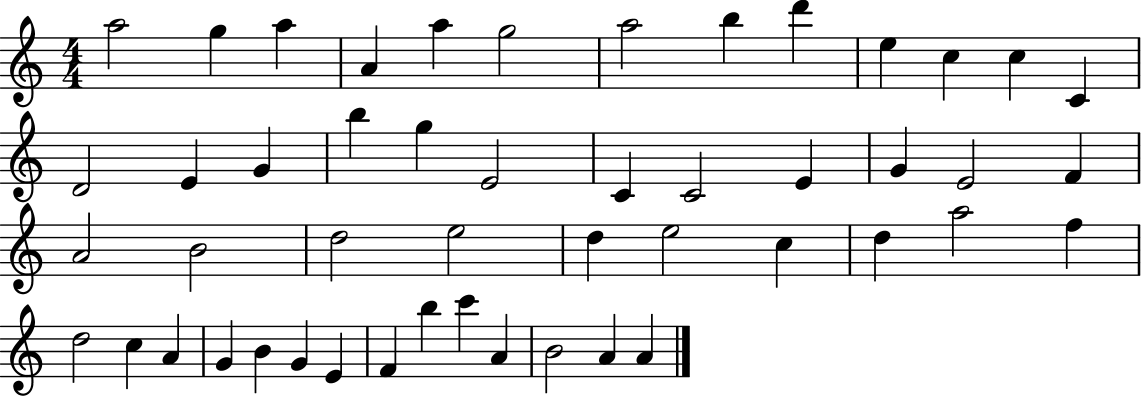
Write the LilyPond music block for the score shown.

{
  \clef treble
  \numericTimeSignature
  \time 4/4
  \key c \major
  a''2 g''4 a''4 | a'4 a''4 g''2 | a''2 b''4 d'''4 | e''4 c''4 c''4 c'4 | \break d'2 e'4 g'4 | b''4 g''4 e'2 | c'4 c'2 e'4 | g'4 e'2 f'4 | \break a'2 b'2 | d''2 e''2 | d''4 e''2 c''4 | d''4 a''2 f''4 | \break d''2 c''4 a'4 | g'4 b'4 g'4 e'4 | f'4 b''4 c'''4 a'4 | b'2 a'4 a'4 | \break \bar "|."
}